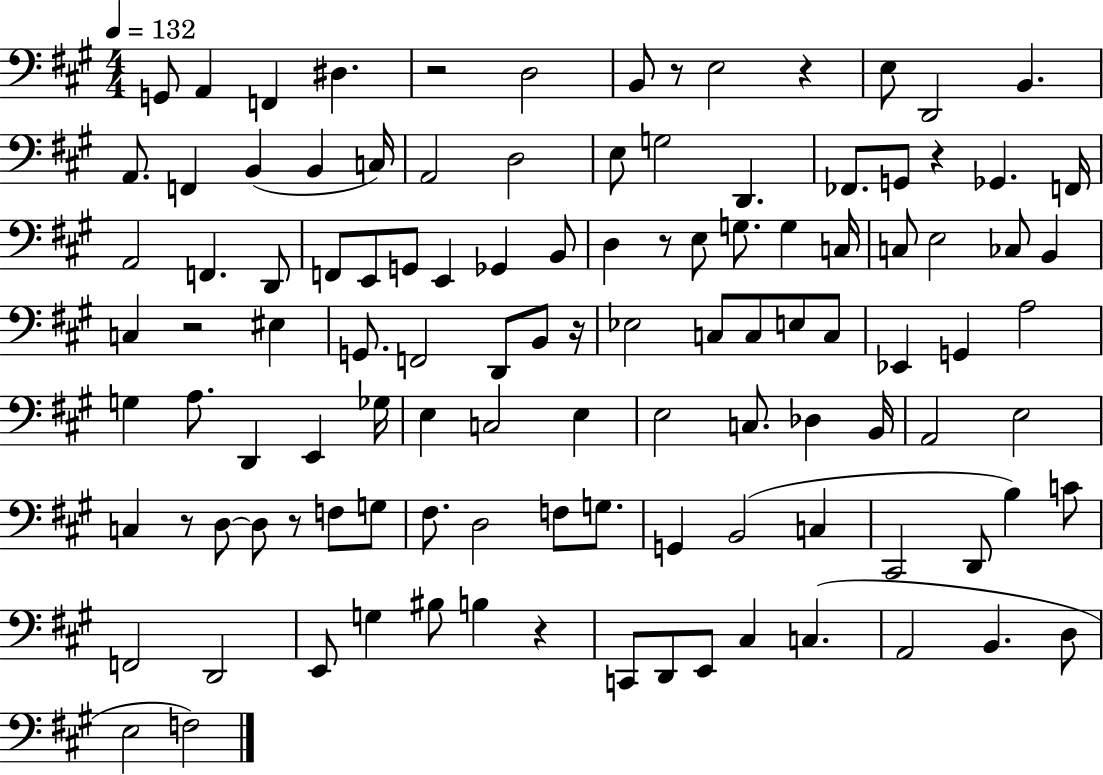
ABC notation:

X:1
T:
M:4/4
L:1/8
Q:1/4=132
K:A clef=bass
=G,, A,,2 =F,,2 ^D,3 | z4 D,4 | B,, z E,4 z2 | E, D,,4 B,,3 |
A,,3/2 =F,,2 (B,,2 B,,2 =C,/2) | A,,4 D,4 | E, =G,4 D,,3 | _F,,3/2 =G,, z2 _G,,3 =F,,/2 |
A,,4 =F,,3 D,, | =F,, E,, =G,, E,,2 _G,,2 B,, | D,2 z E, =G,3/2 =G,2 =C,/2 | =C, E,4 _C, B,,2 |
=C,2 z4 ^E,2 | =G,,3/2 =F,,4 D,, B,, z/2 | _E,4 =C, =C, =E, =C, | _E,,2 =G,,2 A,4 |
=G,2 A,3/2 D,,2 E,,2 _G,/2 | E,2 =C,4 E,2 | E,4 =C,3/2 _D,2 B,,/2 | A,,4 E,4 |
=C,2 z D,- D, z =F, =G, | F,3/2 D,4 =F, =G,3/2 | =G,,2 (B,,4 =C,2 | C,,4 D,, B,2) =C |
=F,,4 D,,4 | E,, =G,2 ^B, =B,2 z2 | =C,, D,, E,, ^C,2 (=C,3 | A,,4 B,,3 D, |
E,4 =F,4) |]